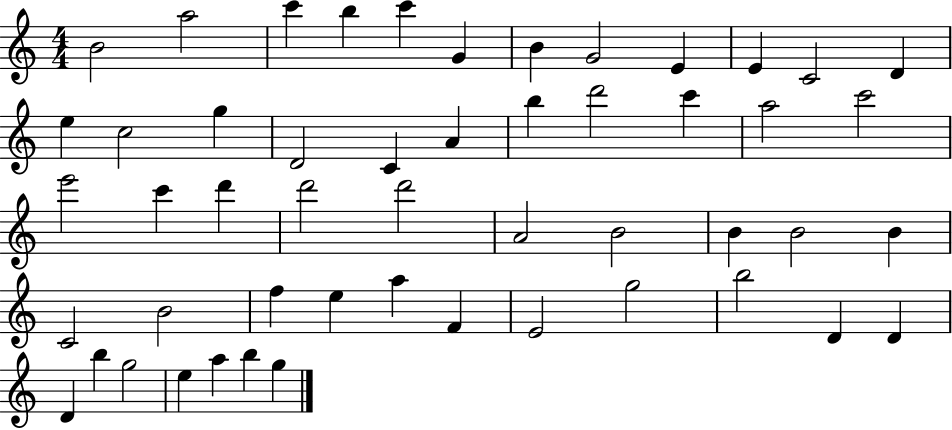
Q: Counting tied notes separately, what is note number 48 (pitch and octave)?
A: E5